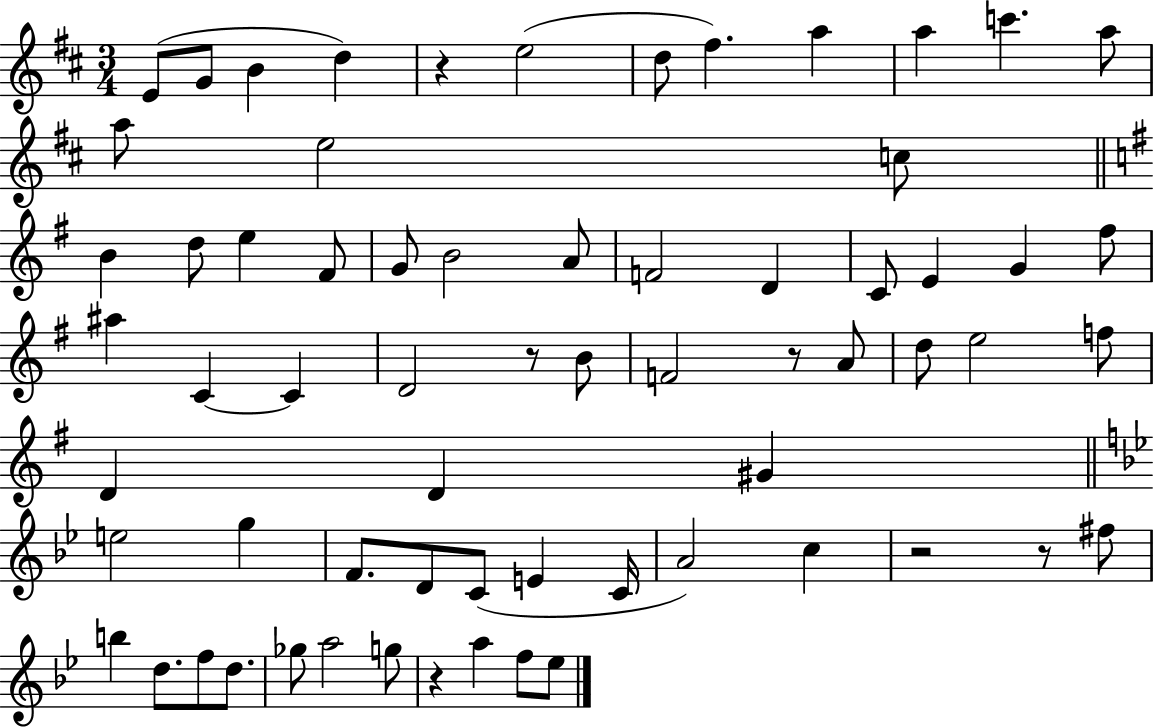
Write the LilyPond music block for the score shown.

{
  \clef treble
  \numericTimeSignature
  \time 3/4
  \key d \major
  e'8( g'8 b'4 d''4) | r4 e''2( | d''8 fis''4.) a''4 | a''4 c'''4. a''8 | \break a''8 e''2 c''8 | \bar "||" \break \key g \major b'4 d''8 e''4 fis'8 | g'8 b'2 a'8 | f'2 d'4 | c'8 e'4 g'4 fis''8 | \break ais''4 c'4~ c'4 | d'2 r8 b'8 | f'2 r8 a'8 | d''8 e''2 f''8 | \break d'4 d'4 gis'4 | \bar "||" \break \key g \minor e''2 g''4 | f'8. d'8 c'8( e'4 c'16 | a'2) c''4 | r2 r8 fis''8 | \break b''4 d''8. f''8 d''8. | ges''8 a''2 g''8 | r4 a''4 f''8 ees''8 | \bar "|."
}